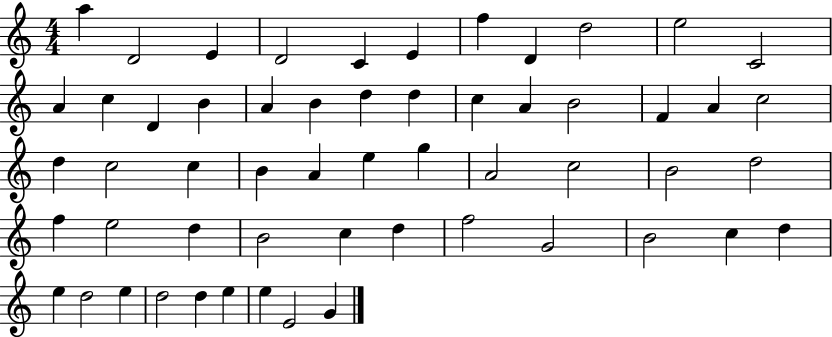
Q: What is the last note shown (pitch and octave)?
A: G4